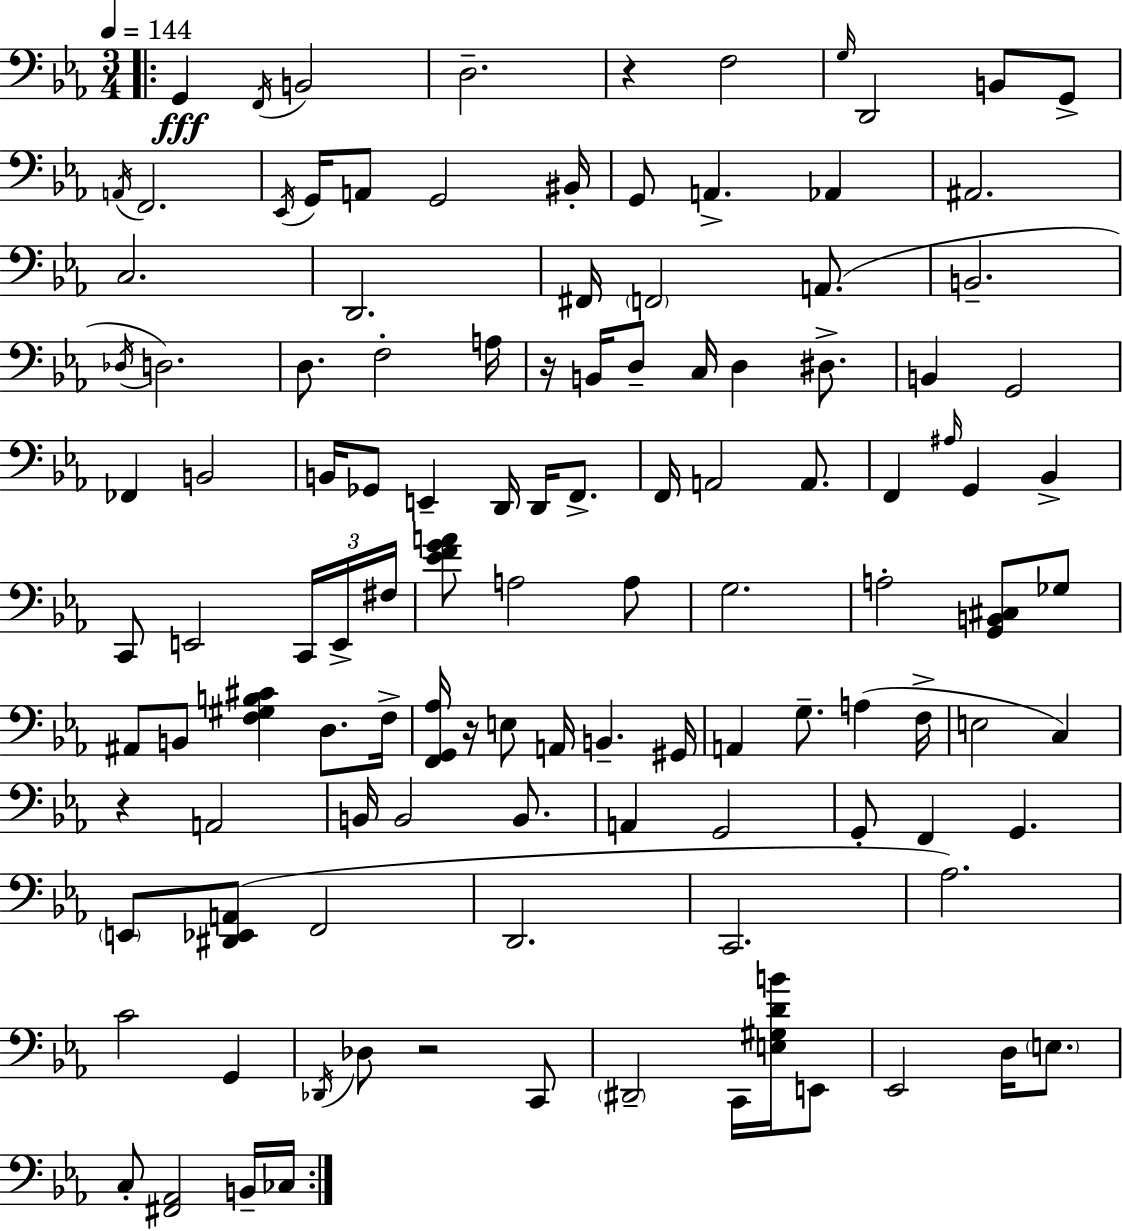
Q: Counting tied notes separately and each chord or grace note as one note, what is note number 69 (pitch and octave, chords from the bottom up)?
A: D3